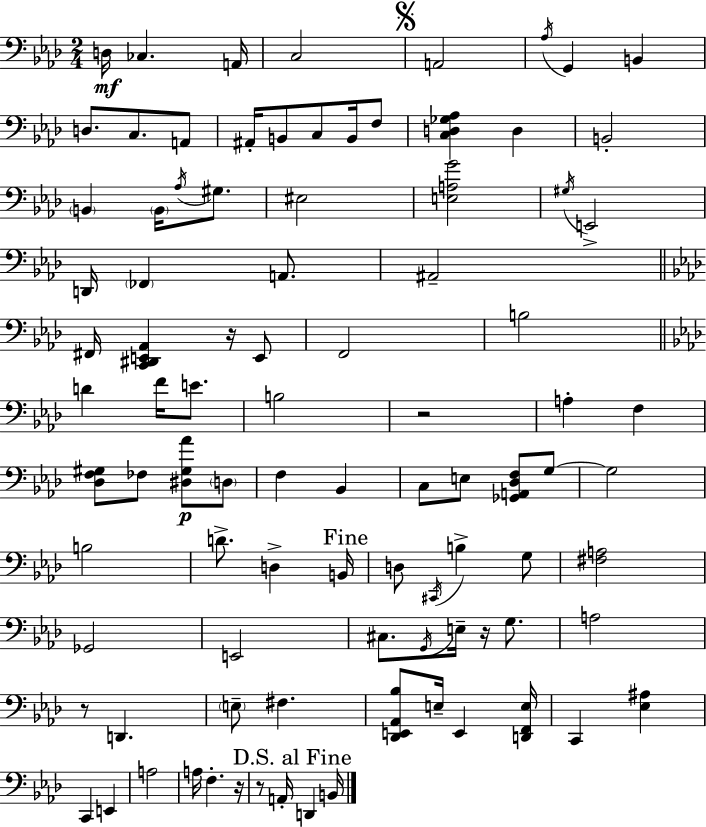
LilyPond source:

{
  \clef bass
  \numericTimeSignature
  \time 2/4
  \key f \minor
  d16\mf ces4. a,16 | c2 | \mark \markup { \musicglyph "scripts.segno" } a,2 | \acciaccatura { aes16 } g,4 b,4 | \break d8. c8. a,8 | ais,16-. b,8 c8 b,16 f8 | <c d ges aes>4 d4 | b,2-. | \break \parenthesize b,4 \parenthesize b,16 \acciaccatura { aes16 } gis8. | eis2 | <e a g'>2 | \acciaccatura { gis16 } e,2-> | \break d,16 \parenthesize fes,4 a,8. | ais,2-- | \bar "||" \break \key aes \major fis,16 <c, dis, e, aes,>4 r16 e,8 | f,2 | b2 | \bar "||" \break \key aes \major d'4 f'16 e'8. | b2 | r2 | a4-. f4 | \break <des f gis>8 fes8 <dis gis aes'>8\p \parenthesize d8 | f4 bes,4 | c8 e8 <ges, a, des f>8 g8~ | g2 | \break b2 | d'8.-> d4-> b,16 | \once \override Score.RehearsalMark.break-visibility = #begin-of-line-invisible \once \override Score.RehearsalMark.self-alignment-X = #RIGHT \mark "Fine" d8 \acciaccatura { cis,16 } b4-> g8 | <fis a>2 | \break ges,2 | e,2 | cis8. \acciaccatura { g,16 } e16-- r16 g8. | a2 | \break r8 d,4. | \parenthesize e8-- fis4. | <des, e, aes, bes>8 e16-- e,4 <d, f, e>16 | c,4 <ees ais>4 | \break c,4 e,4 | a2 | a16 f4.-. r16 | r8 a,16-. d,4 b,16 | \break \once \override Score.RehearsalMark.break-visibility = #begin-of-line-invisible \once \override Score.RehearsalMark.self-alignment-X = #RIGHT \mark "D.S. al Fine" \bar "|."
}